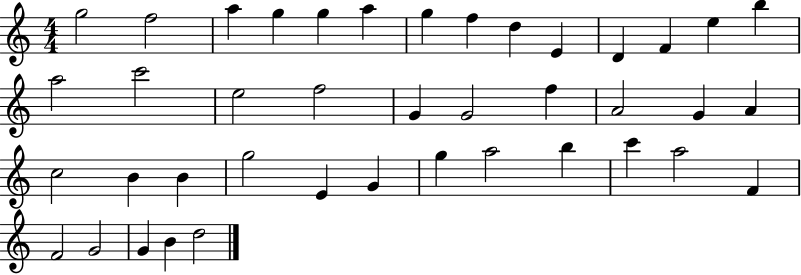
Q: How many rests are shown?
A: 0